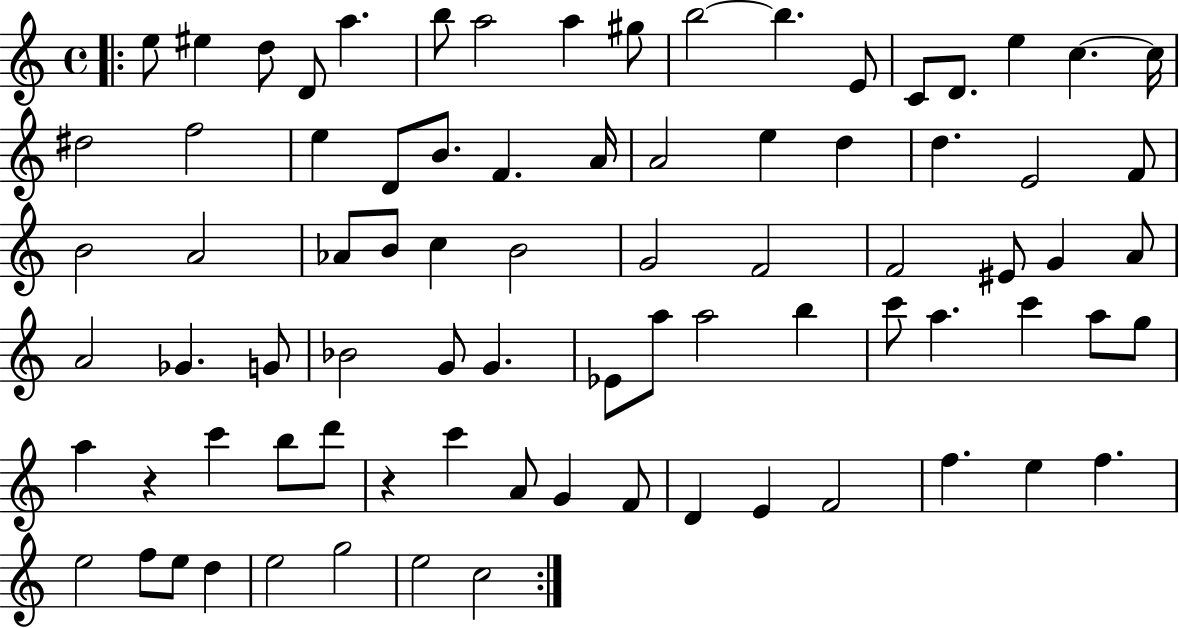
E5/e E#5/q D5/e D4/e A5/q. B5/e A5/h A5/q G#5/e B5/h B5/q. E4/e C4/e D4/e. E5/q C5/q. C5/s D#5/h F5/h E5/q D4/e B4/e. F4/q. A4/s A4/h E5/q D5/q D5/q. E4/h F4/e B4/h A4/h Ab4/e B4/e C5/q B4/h G4/h F4/h F4/h E#4/e G4/q A4/e A4/h Gb4/q. G4/e Bb4/h G4/e G4/q. Eb4/e A5/e A5/h B5/q C6/e A5/q. C6/q A5/e G5/e A5/q R/q C6/q B5/e D6/e R/q C6/q A4/e G4/q F4/e D4/q E4/q F4/h F5/q. E5/q F5/q. E5/h F5/e E5/e D5/q E5/h G5/h E5/h C5/h